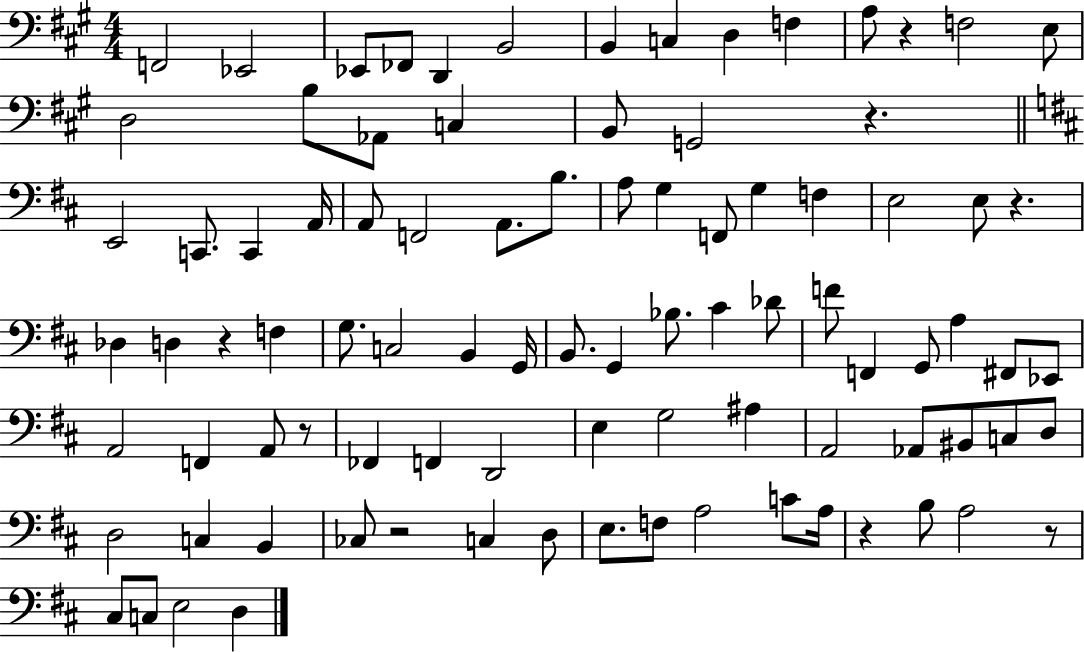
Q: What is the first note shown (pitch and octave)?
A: F2